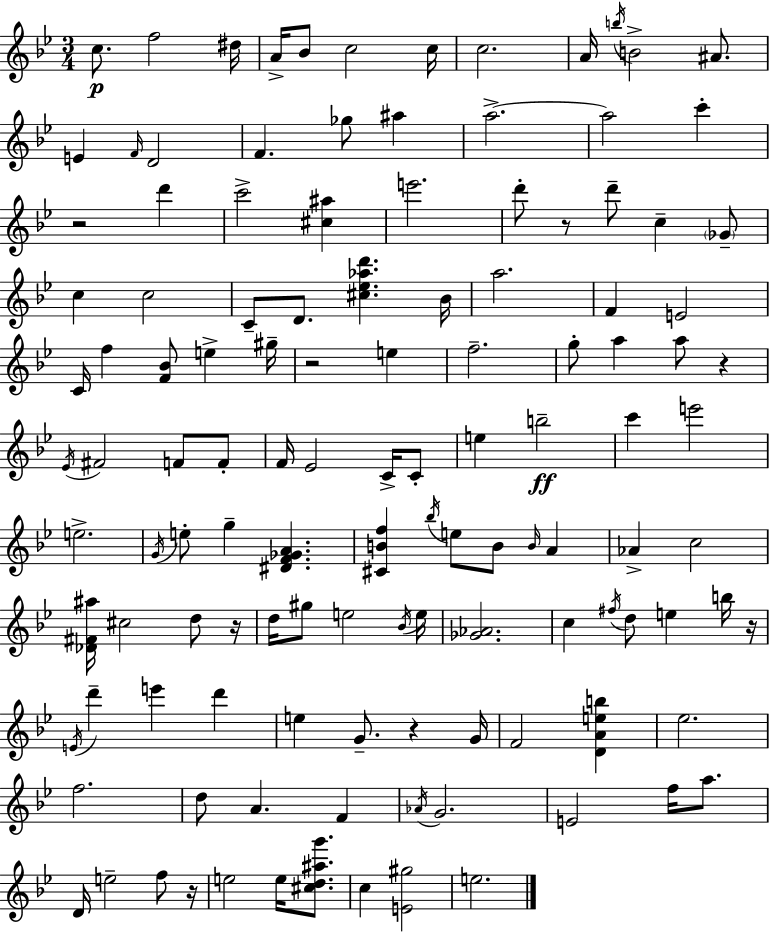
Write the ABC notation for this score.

X:1
T:
M:3/4
L:1/8
K:Bb
!p!c3/2 f4 ^d/2 | !accent!A/2 B c4 c/2 | c6 | A/2 {/=b/2} !accent!=B4 ^A3/2 |
=E2 {F/2} D4 | F3 _g ^a2 | !accent!a6- | a4 .c'2 |
z4 d'2 | !accent!c'4 [^c^a]2 | =e'6 | .d' z !tenuto!d' !tenuto!c2 !tenuto!_G |
c2 c4 | !tenuto!C D3/2 [^ce_ad']3 B/2 | a6 | F2 =E4 |
C/2 f2 [FB] !accent!=e2 !tenuto!^g/2 | z4 =e2 | !tenuto!f6 | .g a2 a z2 |
{/E/2} ^F4 =F .=F | F/2 E4 !accent!C/2 .C | =e2 !ff!!tenuto!=b4 | c'2 =e'4 |
!accent!=e6 | {/G/2} .=e !tenuto!g2 [^DF_GA]3 | [^C=Bf]2 {/_b/2} =e =B {=B/2} A2 | !accent!_A2 c4 |
[_D^F^a]/2 ^c4 =d z/2 | d/2 ^g =e4 {/B/2} =e/2 | [_G_A]6 | c2 {/^f/2} d =e2 =b/2 z/2 |
{/=E/2} !tenuto!d'2 =e'2 d'2 | =e2 !tenuto!G3/2 z2 G/2 | F4 [DA=e=b]2 | e6 |
f6 | d A3 F2 | {/_A/2} G6 | =E4 f/2 a3/2 |
D/2 !tenuto!=e4 f z/2 | =e4 =e/2 [^cd^ag']3/2 | c2 [=E^g]4 | =e6 |]